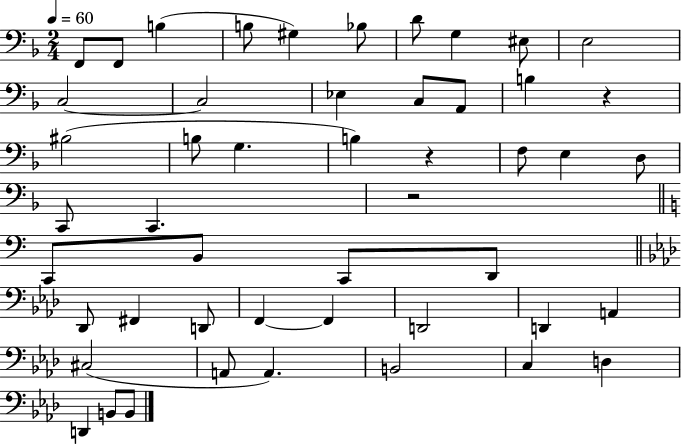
X:1
T:
M:2/4
L:1/8
Q:1/4=60
K:F clef=bass
F,, F,, (=B,2 | =B, ^G,2) _B, | D G,2 ^E, | E,4 |
C,4- | C,4 | _E,2 C, A,, | =B,2 z2 |
(^B,4 | =B, G,3 | =B,2) z2 | F, E,2 D, |
C,, C,,3 | z4 ||
K:Am clef=bass
C,, B,, C,, D,, ||
K:Ab clef=bass
D,, ^F,,2 =D,, | F,,2- F,,2 | =D,,4 | =D,,2 =A,,2 |
(^C,4 | =A,, =A,,3) | =B,,4 | C,2 =D,2 |
=D,,2 =B,, =B,, |]